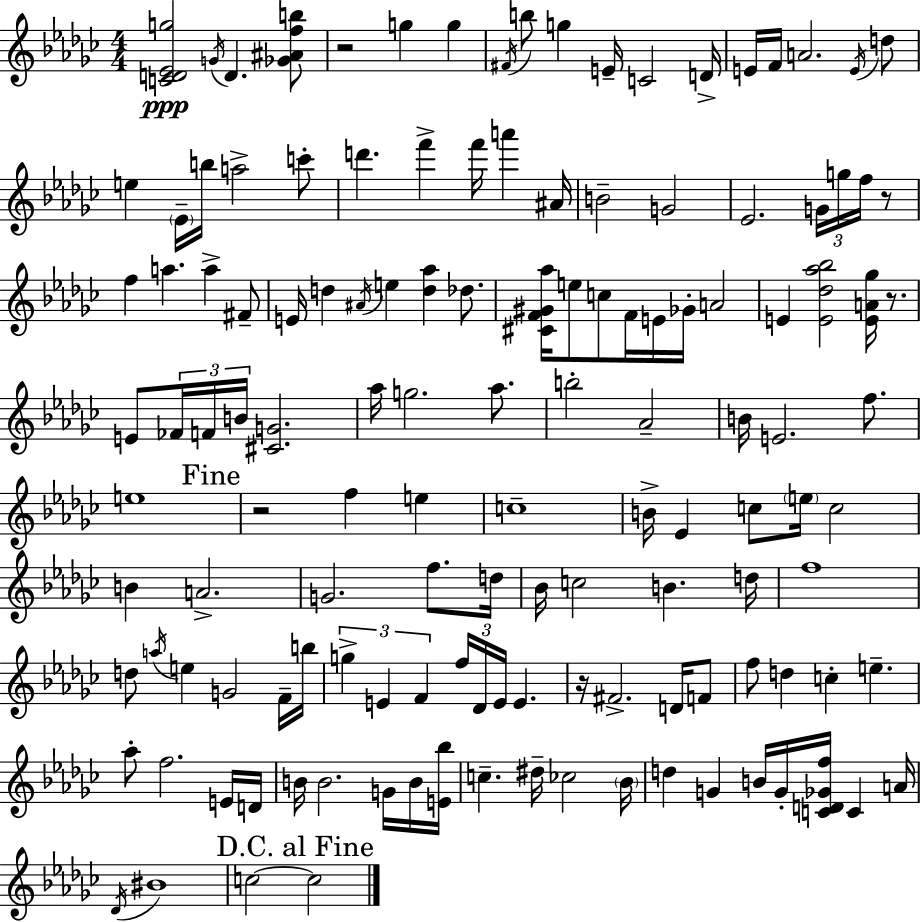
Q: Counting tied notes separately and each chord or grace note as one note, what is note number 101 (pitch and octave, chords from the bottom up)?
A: F4